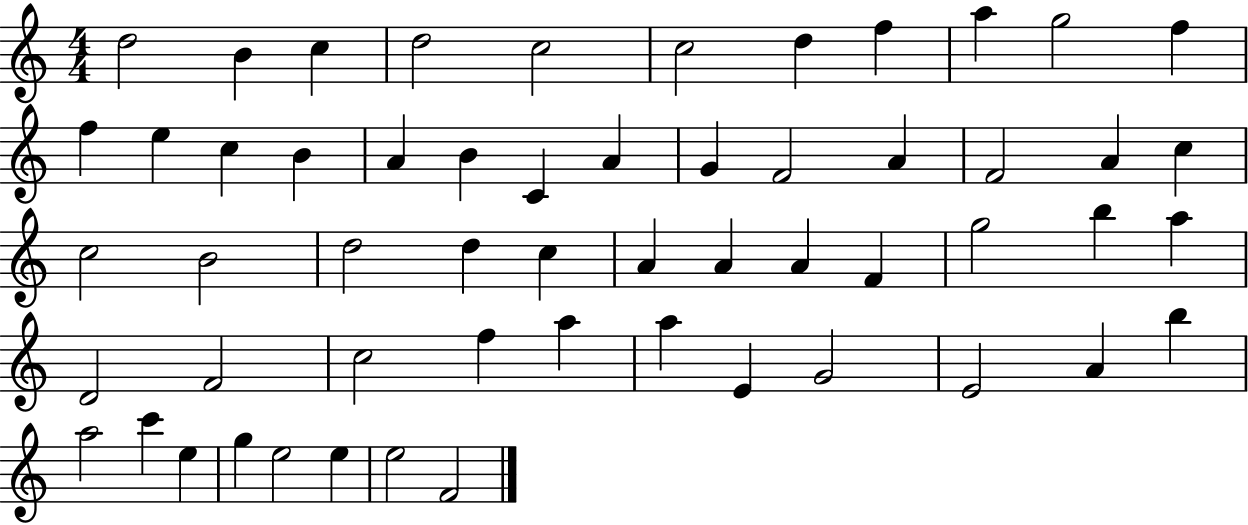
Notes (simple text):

D5/h B4/q C5/q D5/h C5/h C5/h D5/q F5/q A5/q G5/h F5/q F5/q E5/q C5/q B4/q A4/q B4/q C4/q A4/q G4/q F4/h A4/q F4/h A4/q C5/q C5/h B4/h D5/h D5/q C5/q A4/q A4/q A4/q F4/q G5/h B5/q A5/q D4/h F4/h C5/h F5/q A5/q A5/q E4/q G4/h E4/h A4/q B5/q A5/h C6/q E5/q G5/q E5/h E5/q E5/h F4/h